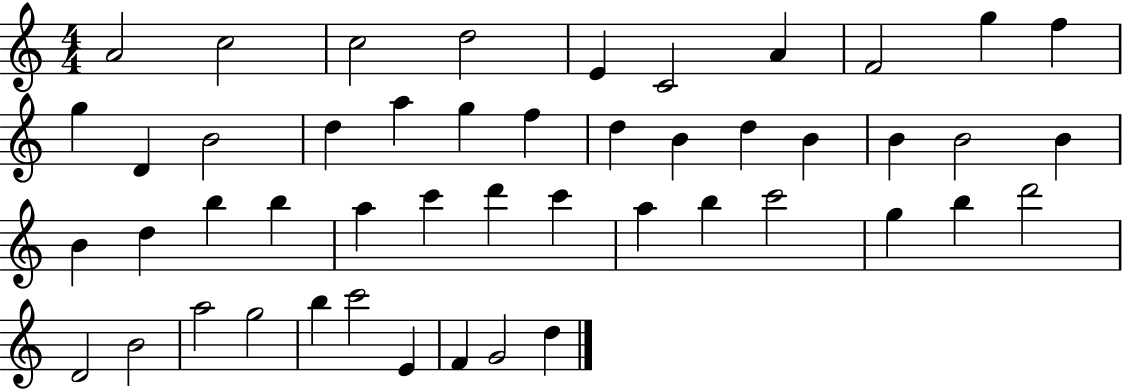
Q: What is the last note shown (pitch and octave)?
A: D5